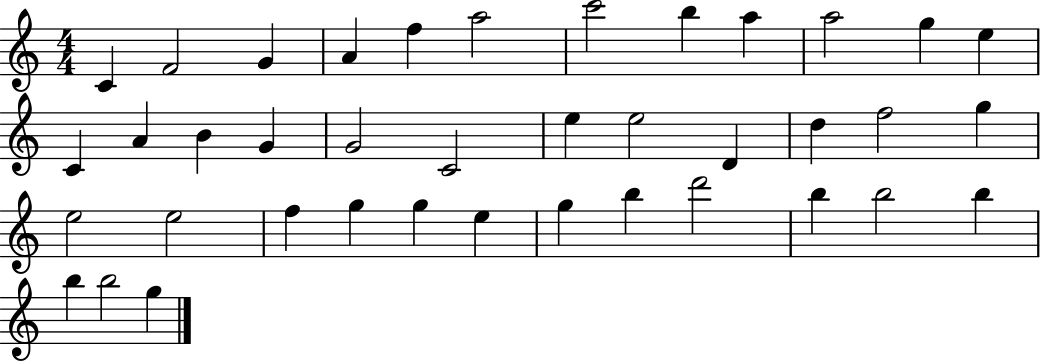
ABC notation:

X:1
T:
M:4/4
L:1/8
K:C
C2 F4 G2 | A2 f2 a4 | c'4 b2 a2 | a4 g2 e2 |
C2 A2 B2 G2 | G4 C4 | e2 e4 D2 | d2 f4 g2 |
e4 e4 | f2 g2 g2 e2 | g2 b2 d'4 | b2 b4 b2 |
b2 b4 g2 |]